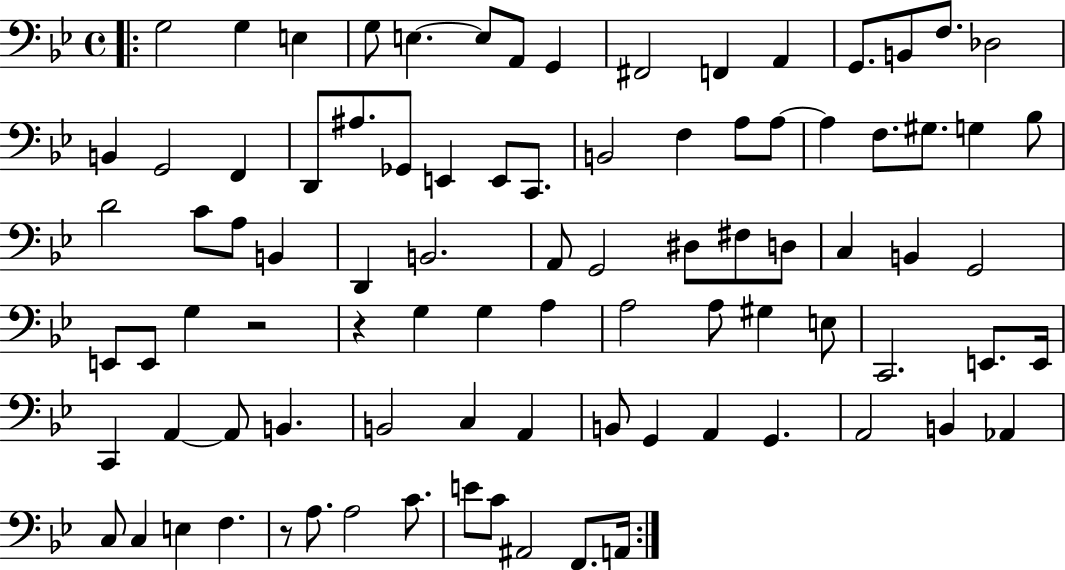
{
  \clef bass
  \time 4/4
  \defaultTimeSignature
  \key bes \major
  \repeat volta 2 { \bar ".|:" g2 g4 e4 | g8 e4.~ e8 a,8 g,4 | fis,2 f,4 a,4 | g,8. b,8 f8. des2 | \break b,4 g,2 f,4 | d,8 ais8. ges,8 e,4 e,8 c,8. | b,2 f4 a8 a8~ | a4 f8. gis8. g4 bes8 | \break d'2 c'8 a8 b,4 | d,4 b,2. | a,8 g,2 dis8 fis8 d8 | c4 b,4 g,2 | \break e,8 e,8 g4 r2 | r4 g4 g4 a4 | a2 a8 gis4 e8 | c,2. e,8. e,16 | \break c,4 a,4~ a,8 b,4. | b,2 c4 a,4 | b,8 g,4 a,4 g,4. | a,2 b,4 aes,4 | \break c8 c4 e4 f4. | r8 a8. a2 c'8. | e'8 c'8 ais,2 f,8. a,16 | }
}